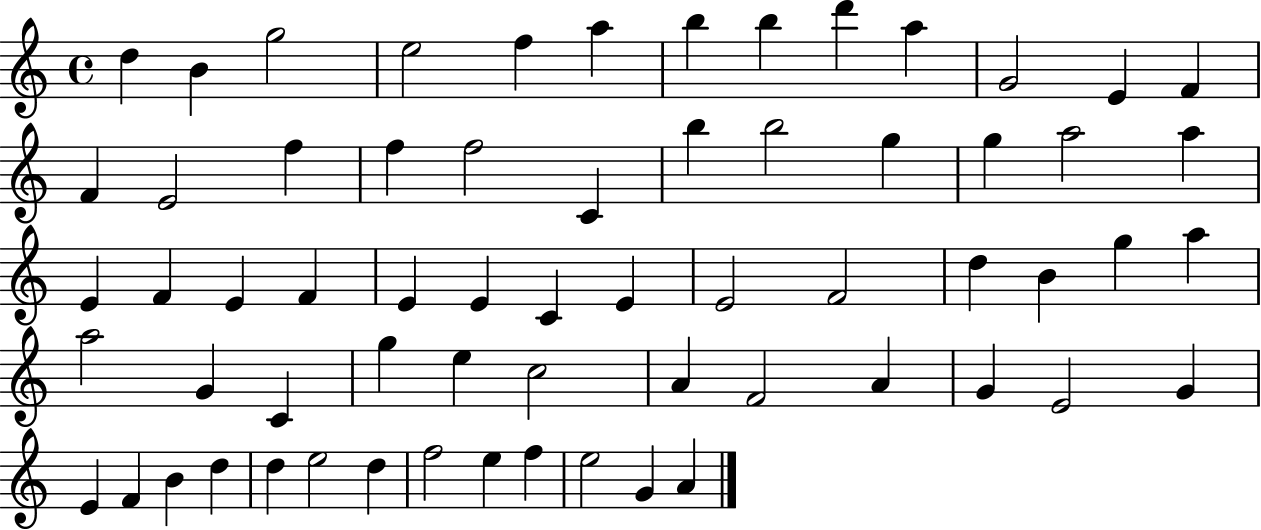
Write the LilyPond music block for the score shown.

{
  \clef treble
  \time 4/4
  \defaultTimeSignature
  \key c \major
  d''4 b'4 g''2 | e''2 f''4 a''4 | b''4 b''4 d'''4 a''4 | g'2 e'4 f'4 | \break f'4 e'2 f''4 | f''4 f''2 c'4 | b''4 b''2 g''4 | g''4 a''2 a''4 | \break e'4 f'4 e'4 f'4 | e'4 e'4 c'4 e'4 | e'2 f'2 | d''4 b'4 g''4 a''4 | \break a''2 g'4 c'4 | g''4 e''4 c''2 | a'4 f'2 a'4 | g'4 e'2 g'4 | \break e'4 f'4 b'4 d''4 | d''4 e''2 d''4 | f''2 e''4 f''4 | e''2 g'4 a'4 | \break \bar "|."
}